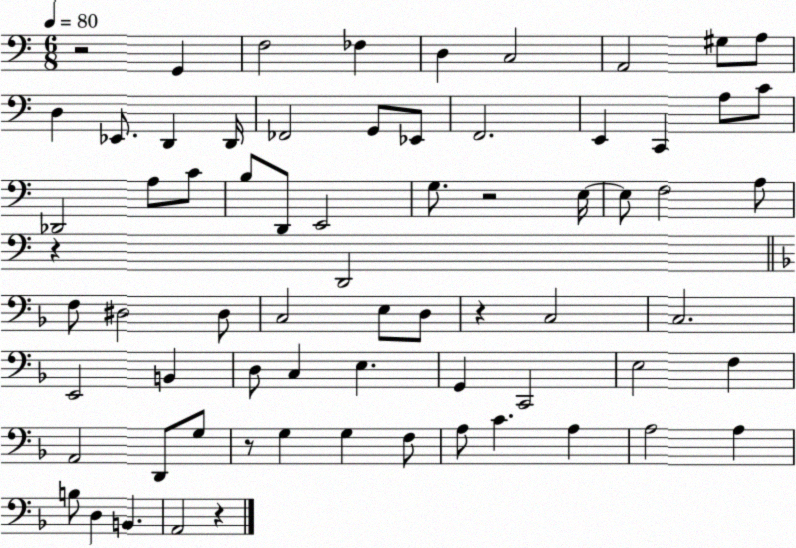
X:1
T:
M:6/8
L:1/8
Q:1/4=80
K:C clef=bass
z4 G,,2 | F,4 _F,2 | D,2 C,4 | A,,4 ^G, A, |
D,2 _E,,3/2 D,,2 D,,/2 | _F,,4 G,, _E,, | F,,6 | E,,2 C,,2 A, C |
_D,,4 A, C | B, D,, E,,4 | G,3/2 z4 E,/2- | E, F,4 A, |
z2 D,,4 ||
K:Dm clef=bass
F, ^D,4 ^D, | C,4 E, D, | z2 C,4 | C,6 |
E,,4 =B,,2 | D, C,2 E,3 | G,,2 C,,4 | E,4 F,2 |
A,,4 D,, G, | z G,2 G,2 F, | A, C3 A,2 | A,4 A,2 |
=B, D,2 =B,,3 | A,,4 z2 |]